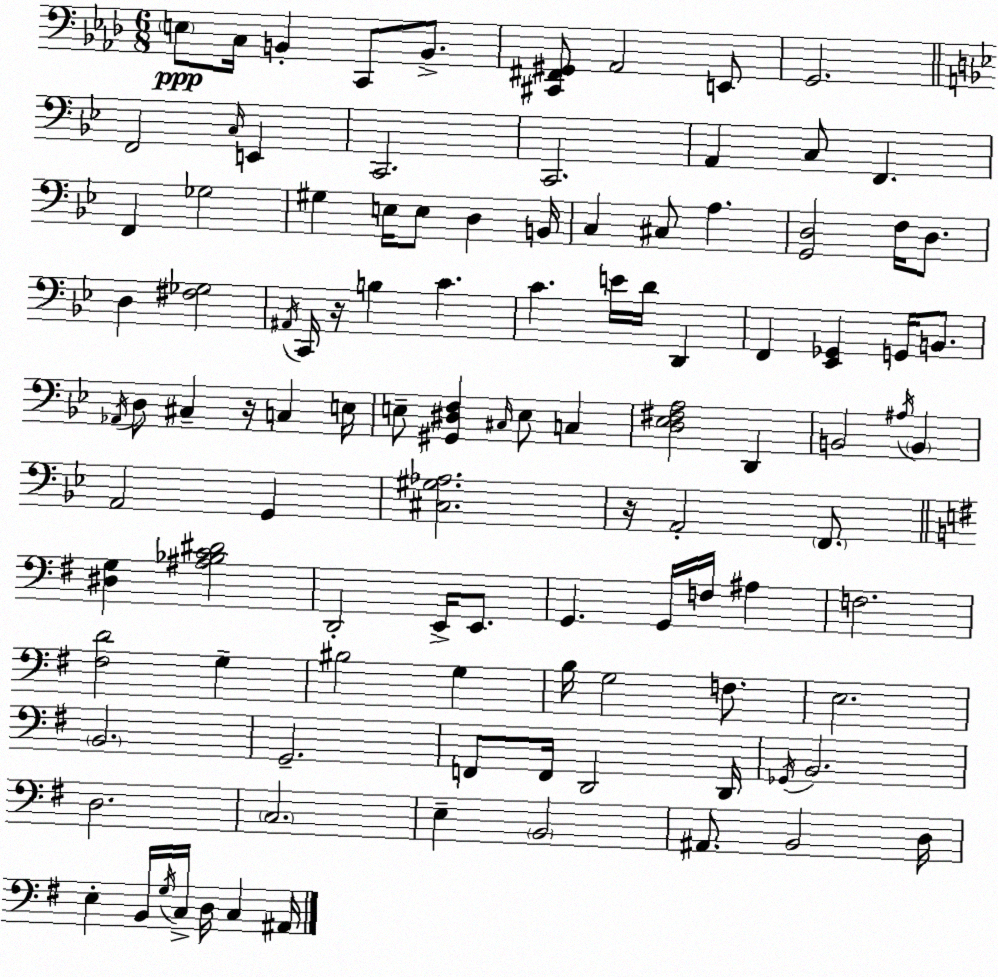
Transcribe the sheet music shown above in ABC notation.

X:1
T:
M:6/8
L:1/8
K:Ab clef=bass
!ppp!=E, C,/2 .=B,,2 C,, !accent!=B,,3/2 | [^C,,^F,,^G,,] A,,4 =E,, | G,,6 ||
K:Bb clef=bass
F,,4 {C,/2} =E,,2 | C,,6 | C,,6 | A,,2 C, F,,3 |
F,,2 _G,4 | ^G,2 =E,/2 =E, D,2 =B,,/2 | C,2 ^C, A,3 | [G,,D,]4 F,/2 D,3/2 |
D,2 [^F,_G,]4 | {/^A,,/2} C,,/2 z/2 =B,2 C3 | C3 =E/2 D/2 D,,2 | F,,2 [E,,_G,,]2 =G,,/2 =B,,3/2 |
{/_A,,/2} D, !tenuto!^C,2 z/2 =C,2 =E,/2 | !tenuto!=E, [^G,,^D,F,]2 {^C,/2} =E, =C,2 | [D,E,^F,A,]4 D,,2 | =B,,4 {/^A,/2} =B,,2 |
A,,4 G,,2 | [^C,^G,_A,]6 | z/2 .A,,4 F,,3/2 ||
K:Em clef=bass
[^D,G,]2 [^A,_B,C^D]4 | .D,,4 !accent!E,,/2 E,,3/2 | G,,3 G,,/2 =F,/2 ^A,2 | =F,6 |
[F,D]4 !tenuto!G,2 | ^B,4 G,2 | B,/2 G,4 =F,3/2 | E,6 |
B,,6 | !tenuto!G,,6 | =F,, =F,,/2 D,,4 D,,/2 | {/_G,,/2} B,,6 |
D,6 | C,6 | !tenuto!E,2 B,,4 | ^A,,3/2 B,,4 D,/2 |
.E,2 B,,/2 {/G,/2} !accent!C,/2 D,/2 C,2 ^A,,/2 |]